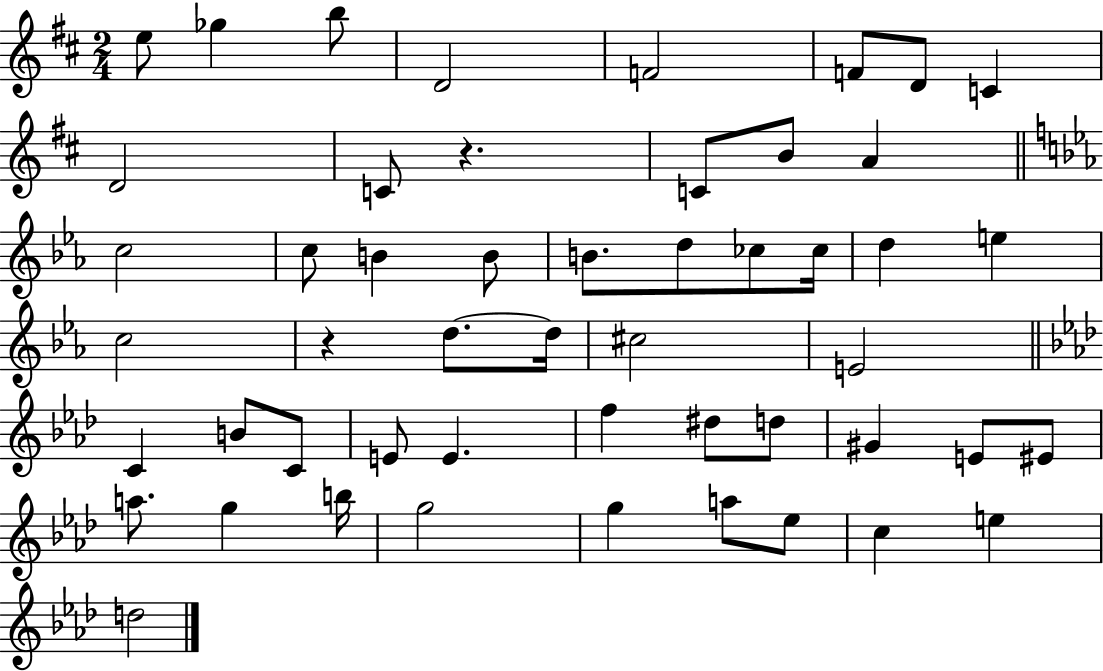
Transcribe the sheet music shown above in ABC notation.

X:1
T:
M:2/4
L:1/8
K:D
e _g2 b | D4 | =F4 | =F D =C2 |
D4 | =C z3 | =C B A2 ||
K:Cm
c4 | c =B2 =B | =B3/2 d _c _c/2 | d2 =e2 |
c4 | z2 d3/2- d/2 | ^c4 | =E4 ||
K:Ab
C2 =B C | =E =E3 | f2 ^d =d | ^G2 =E ^E |
=a3/2 g2 =b/2 | g4 | g2 =a e | c2 =e2 |
=d4 |]